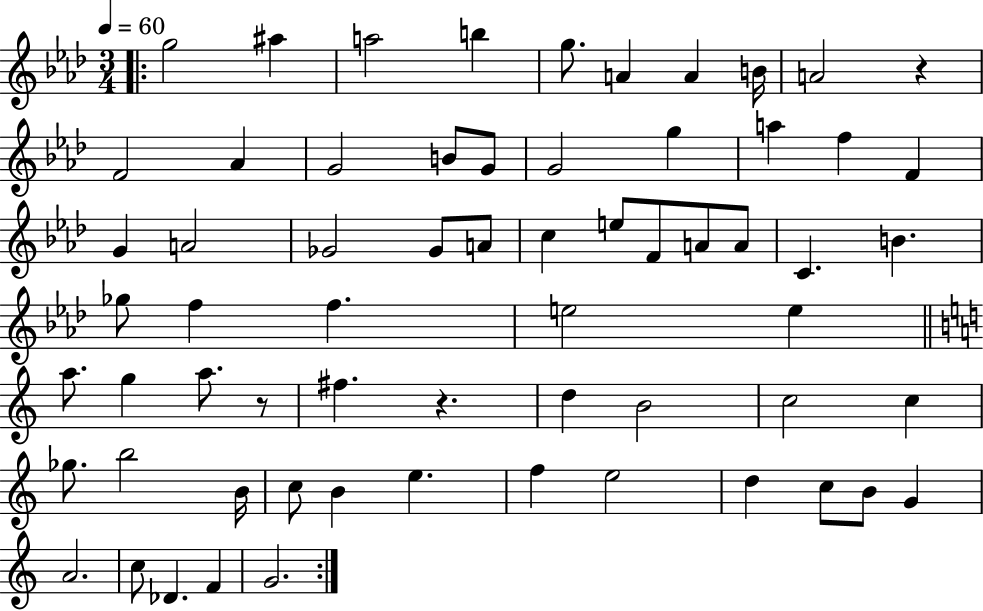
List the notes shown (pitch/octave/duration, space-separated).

G5/h A#5/q A5/h B5/q G5/e. A4/q A4/q B4/s A4/h R/q F4/h Ab4/q G4/h B4/e G4/e G4/h G5/q A5/q F5/q F4/q G4/q A4/h Gb4/h Gb4/e A4/e C5/q E5/e F4/e A4/e A4/e C4/q. B4/q. Gb5/e F5/q F5/q. E5/h E5/q A5/e. G5/q A5/e. R/e F#5/q. R/q. D5/q B4/h C5/h C5/q Gb5/e. B5/h B4/s C5/e B4/q E5/q. F5/q E5/h D5/q C5/e B4/e G4/q A4/h. C5/e Db4/q. F4/q G4/h.